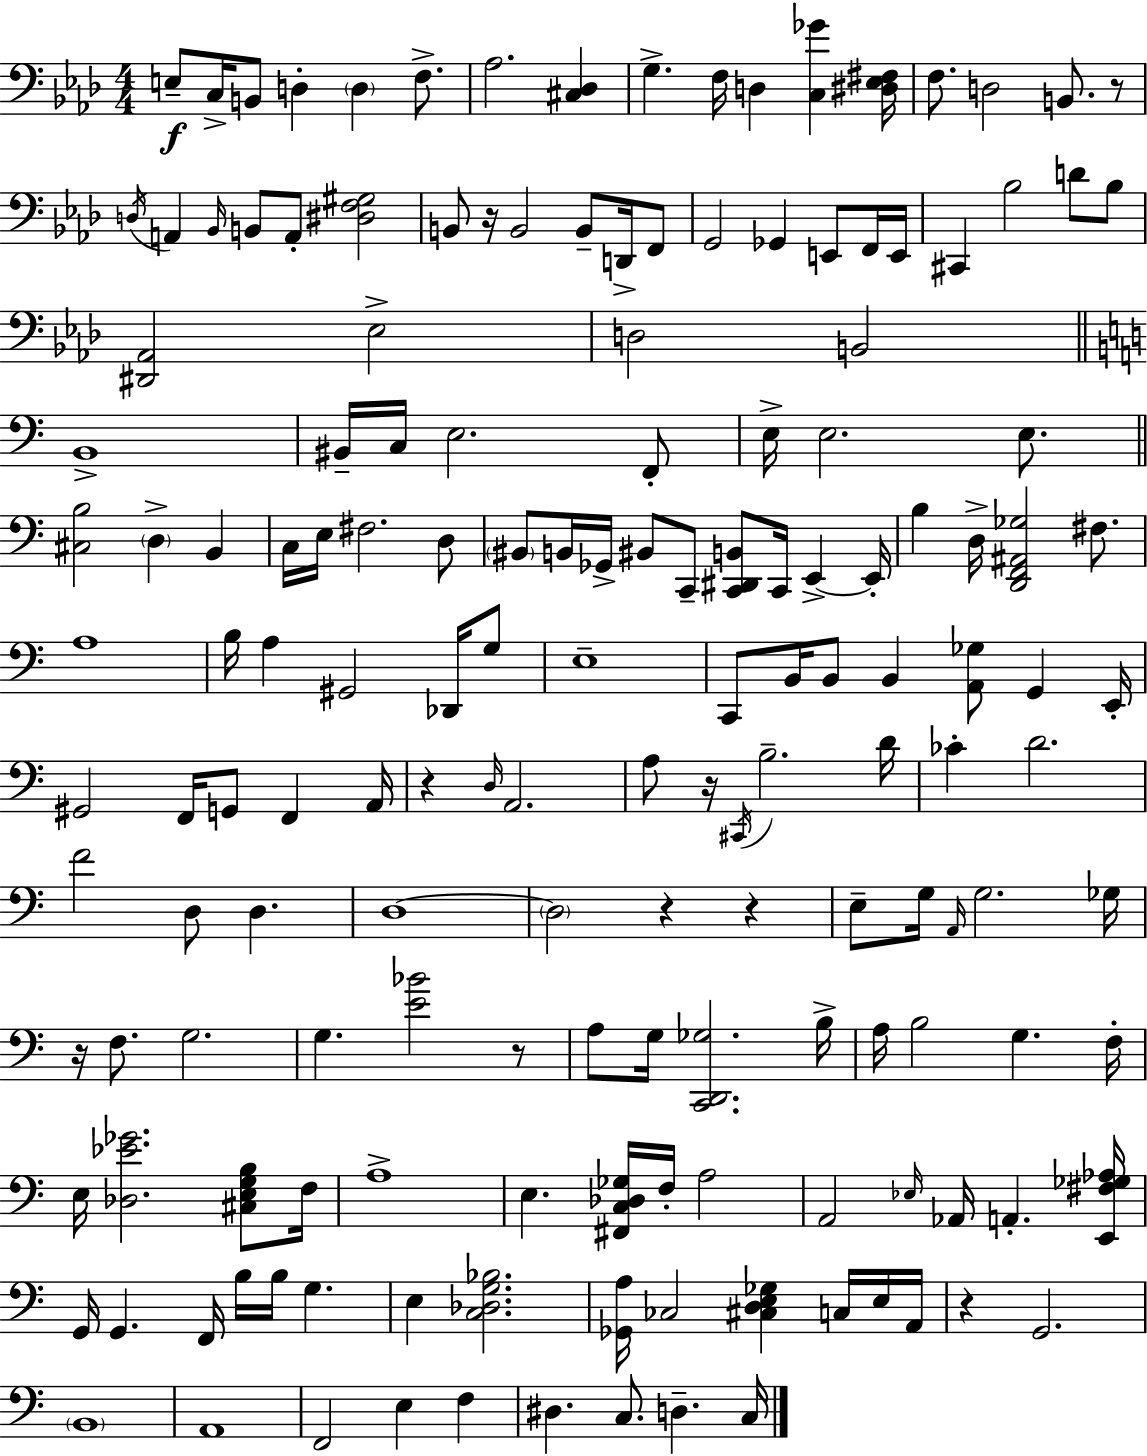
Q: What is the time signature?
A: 4/4